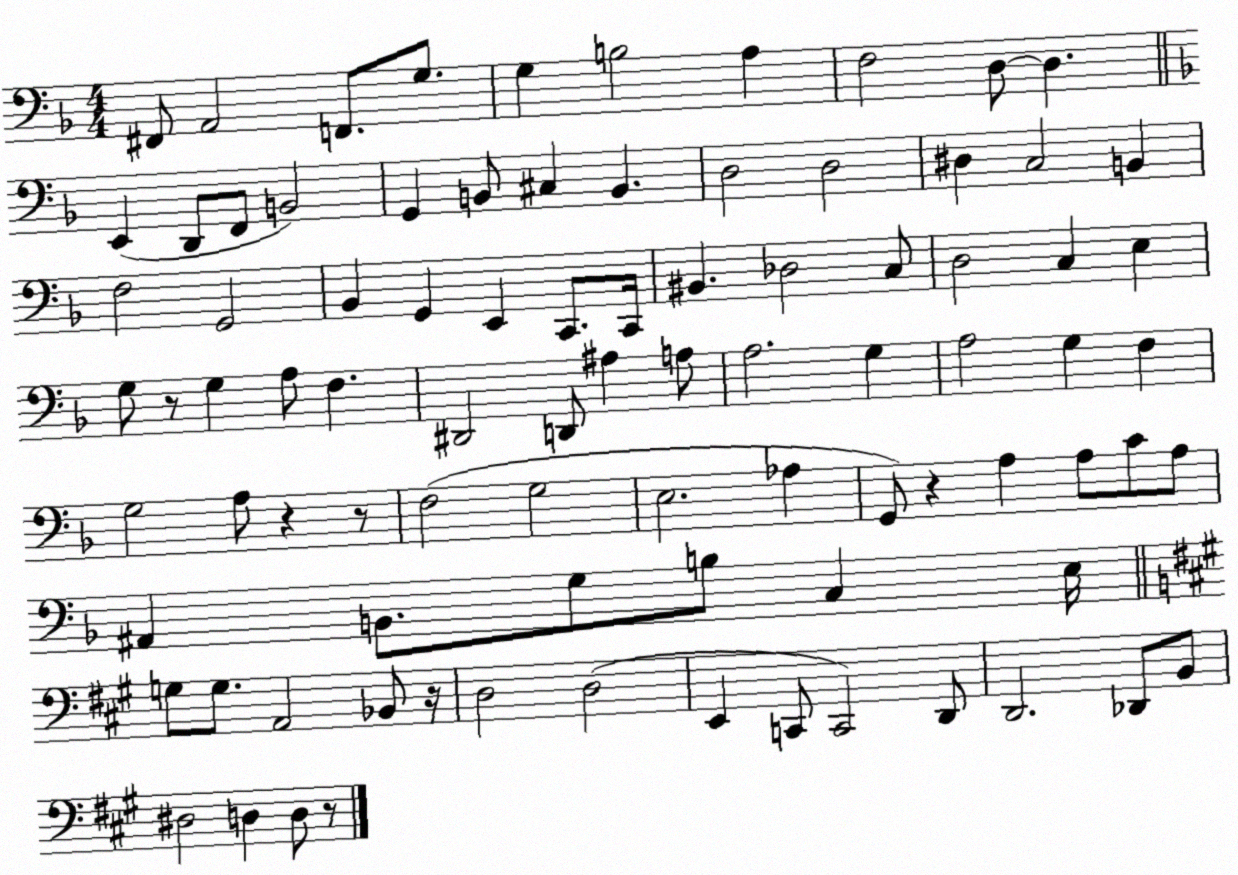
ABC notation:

X:1
T:
M:4/4
L:1/8
K:F clef=bass
^F,, A,,4 =F,,3/2 G,3/2 | G,2 =B,4 A,2 | F,4 D,- D,3 ||
K:Dm clef=bass
(E,,2 D,, F,, =B,,4) | G,,2 =B,, ^C,2 =B,,3 | D,4 D,4 | ^D,2 C,4 =B,,2 |
F,4 G,,4 | B,,2 G,,2 E,,2 C,,3/2 C,,/2 | ^B,,3 _D,4 C, | D,4 C,2 E,2 |
G, z G,2 A, F,3 | ^D,,4 =D,, ^A,2 =A, | A,6 G,2 | A,4 G,2 F,2 |
G,4 A, z2 z | (F,4 G,4 | E,6 _A,2 | G,,) z2 A,2 A, C A, |
^A,,2 =B,,3/2 G, =B, C,2 E,/2 ||
K:A clef=bass
=G, =G,3/2 A,,4 _B,, z/2 | D,4 (D,4 | E,,2 =C,, =C,,4) D,, | D,,6 _D,, B,, |
^D,4 =D,2 =D, z |]